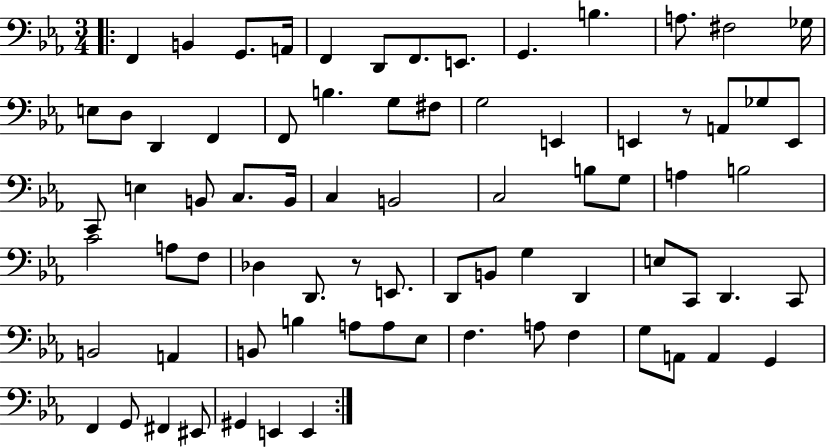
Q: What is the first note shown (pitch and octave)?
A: F2